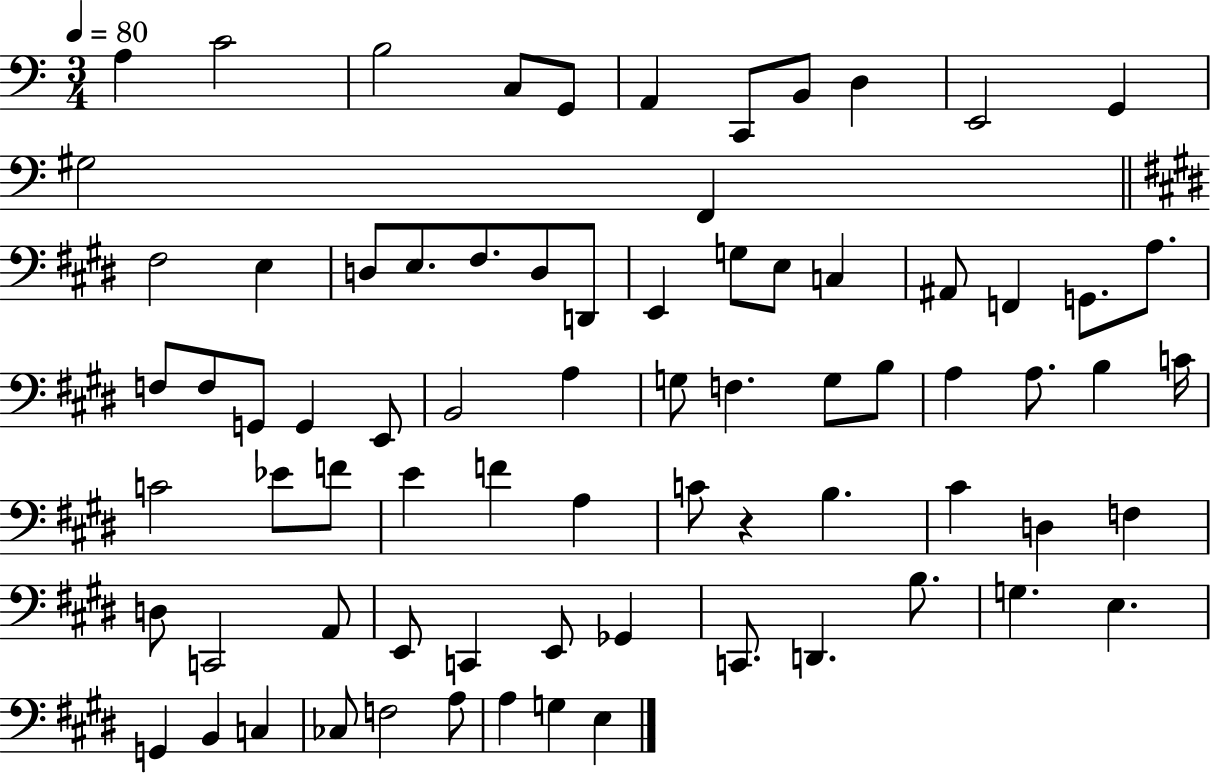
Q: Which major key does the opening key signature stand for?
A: C major